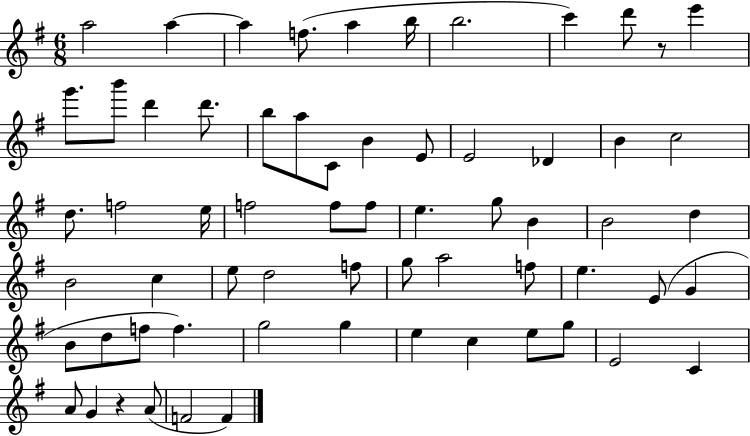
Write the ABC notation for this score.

X:1
T:
M:6/8
L:1/8
K:G
a4 a2- | a2 (=f3/2 a2 b/2 | b6 | c'2) d' z e'2 |
g'3/2 b' d'2 d'3/2 | b a C B2 E | E4 _D2 | B2 c4 |
d3/2 =f4 e/2 | =f4 =f =f | e3 g B2 | B4 d2 |
B4 c2 | e d4 =f | g a4 =f | e3 (E G2 |
B d =f =f3) | g4 g2 | e2 c2 e g | E4 C2 |
A G2 z2 (A | =F4 =F2) |]